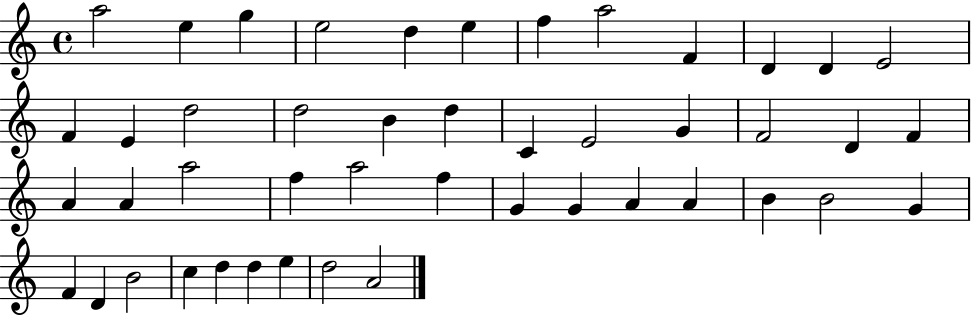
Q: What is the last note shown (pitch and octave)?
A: A4